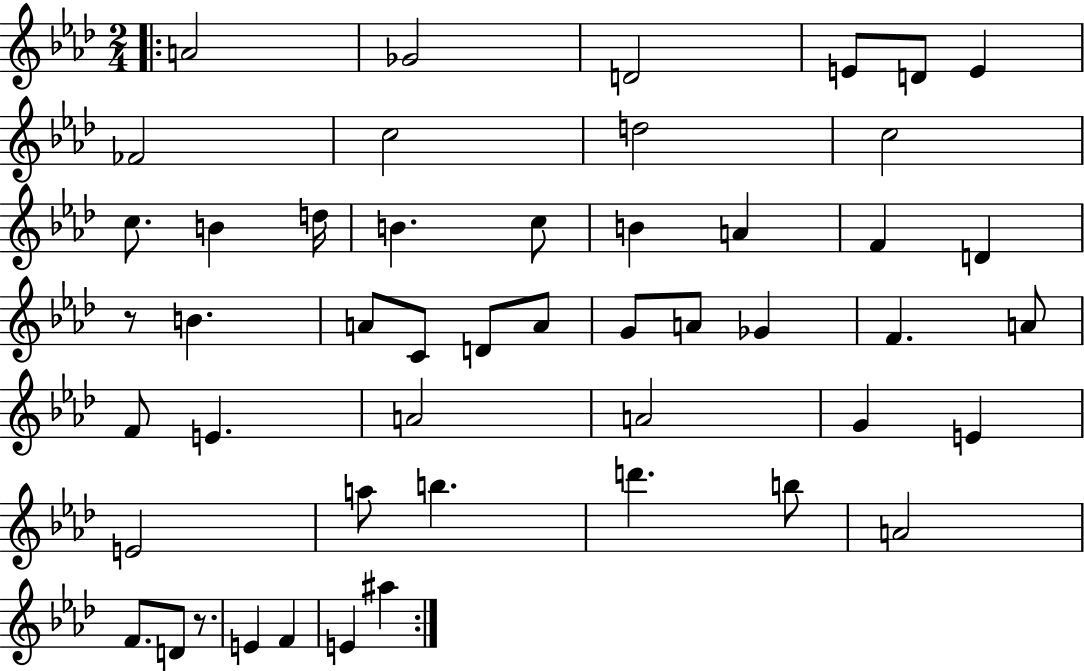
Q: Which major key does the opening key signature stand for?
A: Ab major